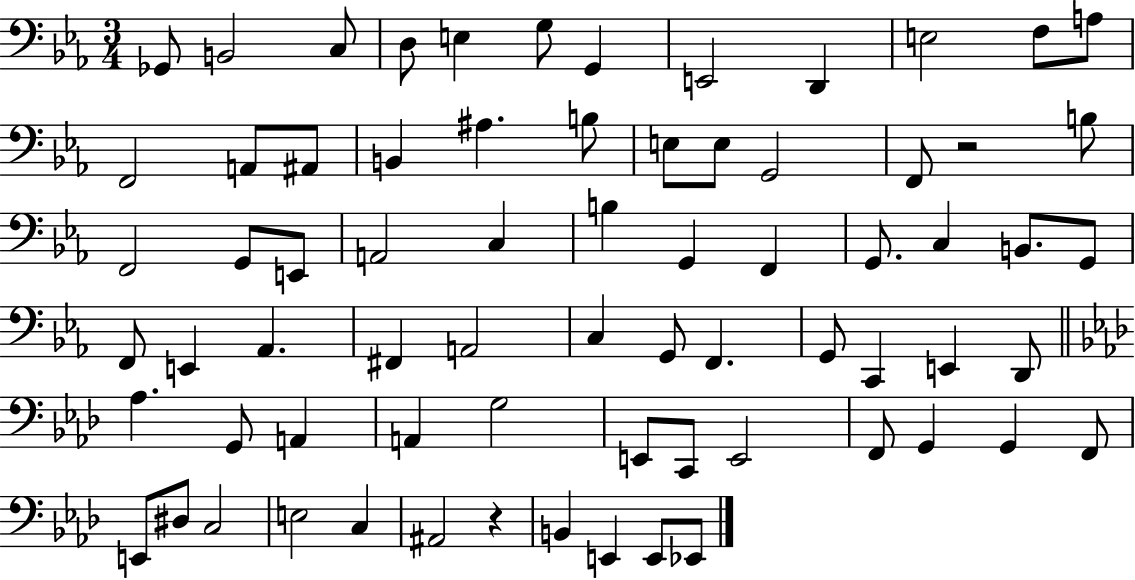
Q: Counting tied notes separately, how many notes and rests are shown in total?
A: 71